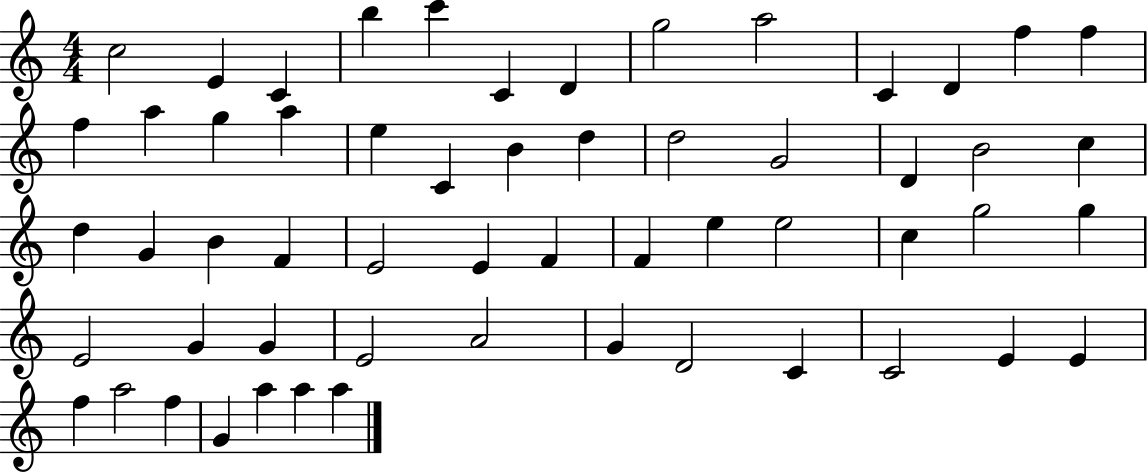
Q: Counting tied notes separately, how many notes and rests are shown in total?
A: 57